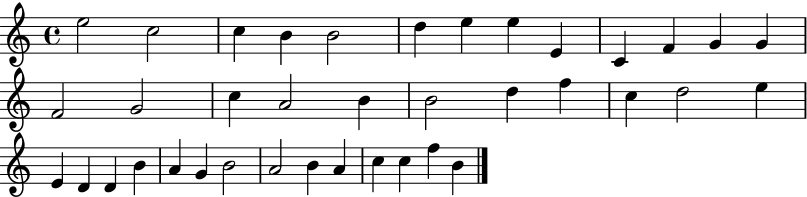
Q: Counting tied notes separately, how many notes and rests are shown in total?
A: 38